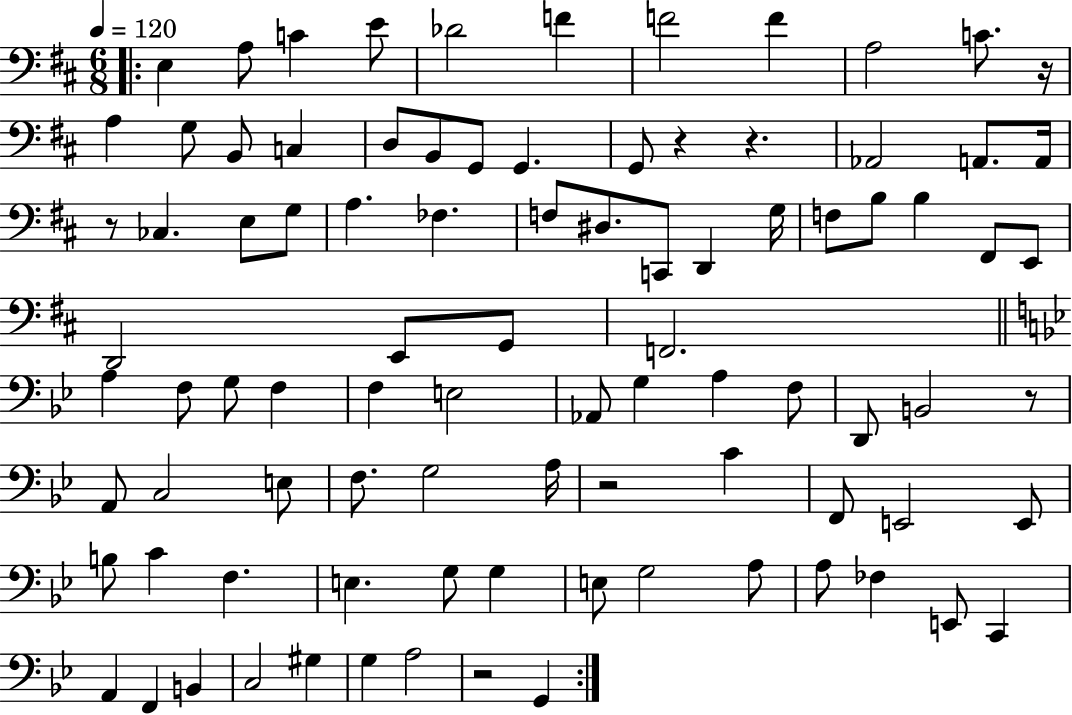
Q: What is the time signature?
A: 6/8